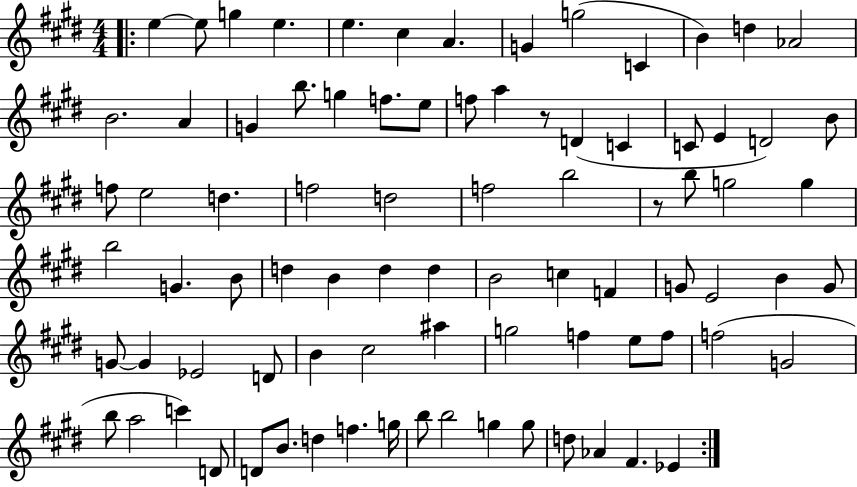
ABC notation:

X:1
T:
M:4/4
L:1/8
K:E
|: e2- e =g2 e3 | e3 c2 A3 | =G2 (=g4 =C2 | B2) =d2 _A4 |
B6 A2 | =G2 b3/2 =g2 =f3/2 e | =f a2 z (=D2 =C2 | =C E2 =D4) B |
=f e4 =d3 | =f4 =d4 | =f4 b4 | z b =g4 =g2 |
b4 =G3 B | =d2 B2 =d2 =d2 | B4 =c2 =F2 | =G E4 B2 =G |
=G- =G2 _E4 =D | B2 c4 ^a2 | =g4 =f2 e =f | (=f4 =G4 |
b a4 =c'2) =D | =D B3/2 =d2 =f3 =g/2 | b b4 =g2 =g | =d _A2 F3 _E2 :|